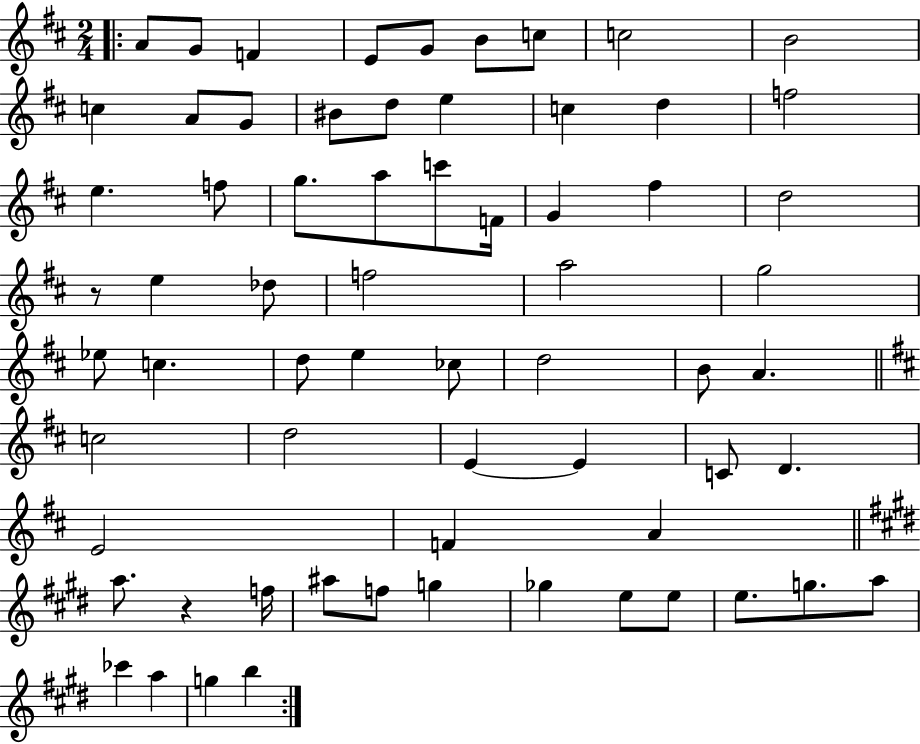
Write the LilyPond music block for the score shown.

{
  \clef treble
  \numericTimeSignature
  \time 2/4
  \key d \major
  \repeat volta 2 { \bar ".|:" a'8 g'8 f'4 | e'8 g'8 b'8 c''8 | c''2 | b'2 | \break c''4 a'8 g'8 | bis'8 d''8 e''4 | c''4 d''4 | f''2 | \break e''4. f''8 | g''8. a''8 c'''8 f'16 | g'4 fis''4 | d''2 | \break r8 e''4 des''8 | f''2 | a''2 | g''2 | \break ees''8 c''4. | d''8 e''4 ces''8 | d''2 | b'8 a'4. | \break \bar "||" \break \key b \minor c''2 | d''2 | e'4~ e'4 | c'8 d'4. | \break e'2 | f'4 a'4 | \bar "||" \break \key e \major a''8. r4 f''16 | ais''8 f''8 g''4 | ges''4 e''8 e''8 | e''8. g''8. a''8 | \break ces'''4 a''4 | g''4 b''4 | }
}